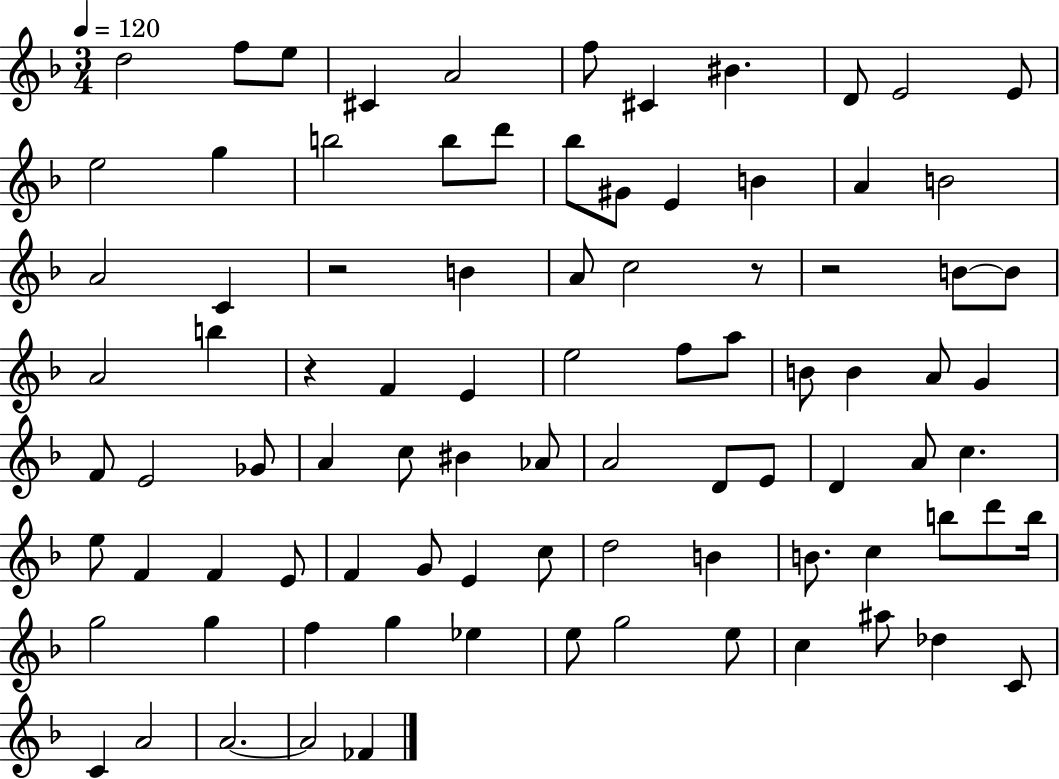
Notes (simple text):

D5/h F5/e E5/e C#4/q A4/h F5/e C#4/q B#4/q. D4/e E4/h E4/e E5/h G5/q B5/h B5/e D6/e Bb5/e G#4/e E4/q B4/q A4/q B4/h A4/h C4/q R/h B4/q A4/e C5/h R/e R/h B4/e B4/e A4/h B5/q R/q F4/q E4/q E5/h F5/e A5/e B4/e B4/q A4/e G4/q F4/e E4/h Gb4/e A4/q C5/e B#4/q Ab4/e A4/h D4/e E4/e D4/q A4/e C5/q. E5/e F4/q F4/q E4/e F4/q G4/e E4/q C5/e D5/h B4/q B4/e. C5/q B5/e D6/e B5/s G5/h G5/q F5/q G5/q Eb5/q E5/e G5/h E5/e C5/q A#5/e Db5/q C4/e C4/q A4/h A4/h. A4/h Fb4/q